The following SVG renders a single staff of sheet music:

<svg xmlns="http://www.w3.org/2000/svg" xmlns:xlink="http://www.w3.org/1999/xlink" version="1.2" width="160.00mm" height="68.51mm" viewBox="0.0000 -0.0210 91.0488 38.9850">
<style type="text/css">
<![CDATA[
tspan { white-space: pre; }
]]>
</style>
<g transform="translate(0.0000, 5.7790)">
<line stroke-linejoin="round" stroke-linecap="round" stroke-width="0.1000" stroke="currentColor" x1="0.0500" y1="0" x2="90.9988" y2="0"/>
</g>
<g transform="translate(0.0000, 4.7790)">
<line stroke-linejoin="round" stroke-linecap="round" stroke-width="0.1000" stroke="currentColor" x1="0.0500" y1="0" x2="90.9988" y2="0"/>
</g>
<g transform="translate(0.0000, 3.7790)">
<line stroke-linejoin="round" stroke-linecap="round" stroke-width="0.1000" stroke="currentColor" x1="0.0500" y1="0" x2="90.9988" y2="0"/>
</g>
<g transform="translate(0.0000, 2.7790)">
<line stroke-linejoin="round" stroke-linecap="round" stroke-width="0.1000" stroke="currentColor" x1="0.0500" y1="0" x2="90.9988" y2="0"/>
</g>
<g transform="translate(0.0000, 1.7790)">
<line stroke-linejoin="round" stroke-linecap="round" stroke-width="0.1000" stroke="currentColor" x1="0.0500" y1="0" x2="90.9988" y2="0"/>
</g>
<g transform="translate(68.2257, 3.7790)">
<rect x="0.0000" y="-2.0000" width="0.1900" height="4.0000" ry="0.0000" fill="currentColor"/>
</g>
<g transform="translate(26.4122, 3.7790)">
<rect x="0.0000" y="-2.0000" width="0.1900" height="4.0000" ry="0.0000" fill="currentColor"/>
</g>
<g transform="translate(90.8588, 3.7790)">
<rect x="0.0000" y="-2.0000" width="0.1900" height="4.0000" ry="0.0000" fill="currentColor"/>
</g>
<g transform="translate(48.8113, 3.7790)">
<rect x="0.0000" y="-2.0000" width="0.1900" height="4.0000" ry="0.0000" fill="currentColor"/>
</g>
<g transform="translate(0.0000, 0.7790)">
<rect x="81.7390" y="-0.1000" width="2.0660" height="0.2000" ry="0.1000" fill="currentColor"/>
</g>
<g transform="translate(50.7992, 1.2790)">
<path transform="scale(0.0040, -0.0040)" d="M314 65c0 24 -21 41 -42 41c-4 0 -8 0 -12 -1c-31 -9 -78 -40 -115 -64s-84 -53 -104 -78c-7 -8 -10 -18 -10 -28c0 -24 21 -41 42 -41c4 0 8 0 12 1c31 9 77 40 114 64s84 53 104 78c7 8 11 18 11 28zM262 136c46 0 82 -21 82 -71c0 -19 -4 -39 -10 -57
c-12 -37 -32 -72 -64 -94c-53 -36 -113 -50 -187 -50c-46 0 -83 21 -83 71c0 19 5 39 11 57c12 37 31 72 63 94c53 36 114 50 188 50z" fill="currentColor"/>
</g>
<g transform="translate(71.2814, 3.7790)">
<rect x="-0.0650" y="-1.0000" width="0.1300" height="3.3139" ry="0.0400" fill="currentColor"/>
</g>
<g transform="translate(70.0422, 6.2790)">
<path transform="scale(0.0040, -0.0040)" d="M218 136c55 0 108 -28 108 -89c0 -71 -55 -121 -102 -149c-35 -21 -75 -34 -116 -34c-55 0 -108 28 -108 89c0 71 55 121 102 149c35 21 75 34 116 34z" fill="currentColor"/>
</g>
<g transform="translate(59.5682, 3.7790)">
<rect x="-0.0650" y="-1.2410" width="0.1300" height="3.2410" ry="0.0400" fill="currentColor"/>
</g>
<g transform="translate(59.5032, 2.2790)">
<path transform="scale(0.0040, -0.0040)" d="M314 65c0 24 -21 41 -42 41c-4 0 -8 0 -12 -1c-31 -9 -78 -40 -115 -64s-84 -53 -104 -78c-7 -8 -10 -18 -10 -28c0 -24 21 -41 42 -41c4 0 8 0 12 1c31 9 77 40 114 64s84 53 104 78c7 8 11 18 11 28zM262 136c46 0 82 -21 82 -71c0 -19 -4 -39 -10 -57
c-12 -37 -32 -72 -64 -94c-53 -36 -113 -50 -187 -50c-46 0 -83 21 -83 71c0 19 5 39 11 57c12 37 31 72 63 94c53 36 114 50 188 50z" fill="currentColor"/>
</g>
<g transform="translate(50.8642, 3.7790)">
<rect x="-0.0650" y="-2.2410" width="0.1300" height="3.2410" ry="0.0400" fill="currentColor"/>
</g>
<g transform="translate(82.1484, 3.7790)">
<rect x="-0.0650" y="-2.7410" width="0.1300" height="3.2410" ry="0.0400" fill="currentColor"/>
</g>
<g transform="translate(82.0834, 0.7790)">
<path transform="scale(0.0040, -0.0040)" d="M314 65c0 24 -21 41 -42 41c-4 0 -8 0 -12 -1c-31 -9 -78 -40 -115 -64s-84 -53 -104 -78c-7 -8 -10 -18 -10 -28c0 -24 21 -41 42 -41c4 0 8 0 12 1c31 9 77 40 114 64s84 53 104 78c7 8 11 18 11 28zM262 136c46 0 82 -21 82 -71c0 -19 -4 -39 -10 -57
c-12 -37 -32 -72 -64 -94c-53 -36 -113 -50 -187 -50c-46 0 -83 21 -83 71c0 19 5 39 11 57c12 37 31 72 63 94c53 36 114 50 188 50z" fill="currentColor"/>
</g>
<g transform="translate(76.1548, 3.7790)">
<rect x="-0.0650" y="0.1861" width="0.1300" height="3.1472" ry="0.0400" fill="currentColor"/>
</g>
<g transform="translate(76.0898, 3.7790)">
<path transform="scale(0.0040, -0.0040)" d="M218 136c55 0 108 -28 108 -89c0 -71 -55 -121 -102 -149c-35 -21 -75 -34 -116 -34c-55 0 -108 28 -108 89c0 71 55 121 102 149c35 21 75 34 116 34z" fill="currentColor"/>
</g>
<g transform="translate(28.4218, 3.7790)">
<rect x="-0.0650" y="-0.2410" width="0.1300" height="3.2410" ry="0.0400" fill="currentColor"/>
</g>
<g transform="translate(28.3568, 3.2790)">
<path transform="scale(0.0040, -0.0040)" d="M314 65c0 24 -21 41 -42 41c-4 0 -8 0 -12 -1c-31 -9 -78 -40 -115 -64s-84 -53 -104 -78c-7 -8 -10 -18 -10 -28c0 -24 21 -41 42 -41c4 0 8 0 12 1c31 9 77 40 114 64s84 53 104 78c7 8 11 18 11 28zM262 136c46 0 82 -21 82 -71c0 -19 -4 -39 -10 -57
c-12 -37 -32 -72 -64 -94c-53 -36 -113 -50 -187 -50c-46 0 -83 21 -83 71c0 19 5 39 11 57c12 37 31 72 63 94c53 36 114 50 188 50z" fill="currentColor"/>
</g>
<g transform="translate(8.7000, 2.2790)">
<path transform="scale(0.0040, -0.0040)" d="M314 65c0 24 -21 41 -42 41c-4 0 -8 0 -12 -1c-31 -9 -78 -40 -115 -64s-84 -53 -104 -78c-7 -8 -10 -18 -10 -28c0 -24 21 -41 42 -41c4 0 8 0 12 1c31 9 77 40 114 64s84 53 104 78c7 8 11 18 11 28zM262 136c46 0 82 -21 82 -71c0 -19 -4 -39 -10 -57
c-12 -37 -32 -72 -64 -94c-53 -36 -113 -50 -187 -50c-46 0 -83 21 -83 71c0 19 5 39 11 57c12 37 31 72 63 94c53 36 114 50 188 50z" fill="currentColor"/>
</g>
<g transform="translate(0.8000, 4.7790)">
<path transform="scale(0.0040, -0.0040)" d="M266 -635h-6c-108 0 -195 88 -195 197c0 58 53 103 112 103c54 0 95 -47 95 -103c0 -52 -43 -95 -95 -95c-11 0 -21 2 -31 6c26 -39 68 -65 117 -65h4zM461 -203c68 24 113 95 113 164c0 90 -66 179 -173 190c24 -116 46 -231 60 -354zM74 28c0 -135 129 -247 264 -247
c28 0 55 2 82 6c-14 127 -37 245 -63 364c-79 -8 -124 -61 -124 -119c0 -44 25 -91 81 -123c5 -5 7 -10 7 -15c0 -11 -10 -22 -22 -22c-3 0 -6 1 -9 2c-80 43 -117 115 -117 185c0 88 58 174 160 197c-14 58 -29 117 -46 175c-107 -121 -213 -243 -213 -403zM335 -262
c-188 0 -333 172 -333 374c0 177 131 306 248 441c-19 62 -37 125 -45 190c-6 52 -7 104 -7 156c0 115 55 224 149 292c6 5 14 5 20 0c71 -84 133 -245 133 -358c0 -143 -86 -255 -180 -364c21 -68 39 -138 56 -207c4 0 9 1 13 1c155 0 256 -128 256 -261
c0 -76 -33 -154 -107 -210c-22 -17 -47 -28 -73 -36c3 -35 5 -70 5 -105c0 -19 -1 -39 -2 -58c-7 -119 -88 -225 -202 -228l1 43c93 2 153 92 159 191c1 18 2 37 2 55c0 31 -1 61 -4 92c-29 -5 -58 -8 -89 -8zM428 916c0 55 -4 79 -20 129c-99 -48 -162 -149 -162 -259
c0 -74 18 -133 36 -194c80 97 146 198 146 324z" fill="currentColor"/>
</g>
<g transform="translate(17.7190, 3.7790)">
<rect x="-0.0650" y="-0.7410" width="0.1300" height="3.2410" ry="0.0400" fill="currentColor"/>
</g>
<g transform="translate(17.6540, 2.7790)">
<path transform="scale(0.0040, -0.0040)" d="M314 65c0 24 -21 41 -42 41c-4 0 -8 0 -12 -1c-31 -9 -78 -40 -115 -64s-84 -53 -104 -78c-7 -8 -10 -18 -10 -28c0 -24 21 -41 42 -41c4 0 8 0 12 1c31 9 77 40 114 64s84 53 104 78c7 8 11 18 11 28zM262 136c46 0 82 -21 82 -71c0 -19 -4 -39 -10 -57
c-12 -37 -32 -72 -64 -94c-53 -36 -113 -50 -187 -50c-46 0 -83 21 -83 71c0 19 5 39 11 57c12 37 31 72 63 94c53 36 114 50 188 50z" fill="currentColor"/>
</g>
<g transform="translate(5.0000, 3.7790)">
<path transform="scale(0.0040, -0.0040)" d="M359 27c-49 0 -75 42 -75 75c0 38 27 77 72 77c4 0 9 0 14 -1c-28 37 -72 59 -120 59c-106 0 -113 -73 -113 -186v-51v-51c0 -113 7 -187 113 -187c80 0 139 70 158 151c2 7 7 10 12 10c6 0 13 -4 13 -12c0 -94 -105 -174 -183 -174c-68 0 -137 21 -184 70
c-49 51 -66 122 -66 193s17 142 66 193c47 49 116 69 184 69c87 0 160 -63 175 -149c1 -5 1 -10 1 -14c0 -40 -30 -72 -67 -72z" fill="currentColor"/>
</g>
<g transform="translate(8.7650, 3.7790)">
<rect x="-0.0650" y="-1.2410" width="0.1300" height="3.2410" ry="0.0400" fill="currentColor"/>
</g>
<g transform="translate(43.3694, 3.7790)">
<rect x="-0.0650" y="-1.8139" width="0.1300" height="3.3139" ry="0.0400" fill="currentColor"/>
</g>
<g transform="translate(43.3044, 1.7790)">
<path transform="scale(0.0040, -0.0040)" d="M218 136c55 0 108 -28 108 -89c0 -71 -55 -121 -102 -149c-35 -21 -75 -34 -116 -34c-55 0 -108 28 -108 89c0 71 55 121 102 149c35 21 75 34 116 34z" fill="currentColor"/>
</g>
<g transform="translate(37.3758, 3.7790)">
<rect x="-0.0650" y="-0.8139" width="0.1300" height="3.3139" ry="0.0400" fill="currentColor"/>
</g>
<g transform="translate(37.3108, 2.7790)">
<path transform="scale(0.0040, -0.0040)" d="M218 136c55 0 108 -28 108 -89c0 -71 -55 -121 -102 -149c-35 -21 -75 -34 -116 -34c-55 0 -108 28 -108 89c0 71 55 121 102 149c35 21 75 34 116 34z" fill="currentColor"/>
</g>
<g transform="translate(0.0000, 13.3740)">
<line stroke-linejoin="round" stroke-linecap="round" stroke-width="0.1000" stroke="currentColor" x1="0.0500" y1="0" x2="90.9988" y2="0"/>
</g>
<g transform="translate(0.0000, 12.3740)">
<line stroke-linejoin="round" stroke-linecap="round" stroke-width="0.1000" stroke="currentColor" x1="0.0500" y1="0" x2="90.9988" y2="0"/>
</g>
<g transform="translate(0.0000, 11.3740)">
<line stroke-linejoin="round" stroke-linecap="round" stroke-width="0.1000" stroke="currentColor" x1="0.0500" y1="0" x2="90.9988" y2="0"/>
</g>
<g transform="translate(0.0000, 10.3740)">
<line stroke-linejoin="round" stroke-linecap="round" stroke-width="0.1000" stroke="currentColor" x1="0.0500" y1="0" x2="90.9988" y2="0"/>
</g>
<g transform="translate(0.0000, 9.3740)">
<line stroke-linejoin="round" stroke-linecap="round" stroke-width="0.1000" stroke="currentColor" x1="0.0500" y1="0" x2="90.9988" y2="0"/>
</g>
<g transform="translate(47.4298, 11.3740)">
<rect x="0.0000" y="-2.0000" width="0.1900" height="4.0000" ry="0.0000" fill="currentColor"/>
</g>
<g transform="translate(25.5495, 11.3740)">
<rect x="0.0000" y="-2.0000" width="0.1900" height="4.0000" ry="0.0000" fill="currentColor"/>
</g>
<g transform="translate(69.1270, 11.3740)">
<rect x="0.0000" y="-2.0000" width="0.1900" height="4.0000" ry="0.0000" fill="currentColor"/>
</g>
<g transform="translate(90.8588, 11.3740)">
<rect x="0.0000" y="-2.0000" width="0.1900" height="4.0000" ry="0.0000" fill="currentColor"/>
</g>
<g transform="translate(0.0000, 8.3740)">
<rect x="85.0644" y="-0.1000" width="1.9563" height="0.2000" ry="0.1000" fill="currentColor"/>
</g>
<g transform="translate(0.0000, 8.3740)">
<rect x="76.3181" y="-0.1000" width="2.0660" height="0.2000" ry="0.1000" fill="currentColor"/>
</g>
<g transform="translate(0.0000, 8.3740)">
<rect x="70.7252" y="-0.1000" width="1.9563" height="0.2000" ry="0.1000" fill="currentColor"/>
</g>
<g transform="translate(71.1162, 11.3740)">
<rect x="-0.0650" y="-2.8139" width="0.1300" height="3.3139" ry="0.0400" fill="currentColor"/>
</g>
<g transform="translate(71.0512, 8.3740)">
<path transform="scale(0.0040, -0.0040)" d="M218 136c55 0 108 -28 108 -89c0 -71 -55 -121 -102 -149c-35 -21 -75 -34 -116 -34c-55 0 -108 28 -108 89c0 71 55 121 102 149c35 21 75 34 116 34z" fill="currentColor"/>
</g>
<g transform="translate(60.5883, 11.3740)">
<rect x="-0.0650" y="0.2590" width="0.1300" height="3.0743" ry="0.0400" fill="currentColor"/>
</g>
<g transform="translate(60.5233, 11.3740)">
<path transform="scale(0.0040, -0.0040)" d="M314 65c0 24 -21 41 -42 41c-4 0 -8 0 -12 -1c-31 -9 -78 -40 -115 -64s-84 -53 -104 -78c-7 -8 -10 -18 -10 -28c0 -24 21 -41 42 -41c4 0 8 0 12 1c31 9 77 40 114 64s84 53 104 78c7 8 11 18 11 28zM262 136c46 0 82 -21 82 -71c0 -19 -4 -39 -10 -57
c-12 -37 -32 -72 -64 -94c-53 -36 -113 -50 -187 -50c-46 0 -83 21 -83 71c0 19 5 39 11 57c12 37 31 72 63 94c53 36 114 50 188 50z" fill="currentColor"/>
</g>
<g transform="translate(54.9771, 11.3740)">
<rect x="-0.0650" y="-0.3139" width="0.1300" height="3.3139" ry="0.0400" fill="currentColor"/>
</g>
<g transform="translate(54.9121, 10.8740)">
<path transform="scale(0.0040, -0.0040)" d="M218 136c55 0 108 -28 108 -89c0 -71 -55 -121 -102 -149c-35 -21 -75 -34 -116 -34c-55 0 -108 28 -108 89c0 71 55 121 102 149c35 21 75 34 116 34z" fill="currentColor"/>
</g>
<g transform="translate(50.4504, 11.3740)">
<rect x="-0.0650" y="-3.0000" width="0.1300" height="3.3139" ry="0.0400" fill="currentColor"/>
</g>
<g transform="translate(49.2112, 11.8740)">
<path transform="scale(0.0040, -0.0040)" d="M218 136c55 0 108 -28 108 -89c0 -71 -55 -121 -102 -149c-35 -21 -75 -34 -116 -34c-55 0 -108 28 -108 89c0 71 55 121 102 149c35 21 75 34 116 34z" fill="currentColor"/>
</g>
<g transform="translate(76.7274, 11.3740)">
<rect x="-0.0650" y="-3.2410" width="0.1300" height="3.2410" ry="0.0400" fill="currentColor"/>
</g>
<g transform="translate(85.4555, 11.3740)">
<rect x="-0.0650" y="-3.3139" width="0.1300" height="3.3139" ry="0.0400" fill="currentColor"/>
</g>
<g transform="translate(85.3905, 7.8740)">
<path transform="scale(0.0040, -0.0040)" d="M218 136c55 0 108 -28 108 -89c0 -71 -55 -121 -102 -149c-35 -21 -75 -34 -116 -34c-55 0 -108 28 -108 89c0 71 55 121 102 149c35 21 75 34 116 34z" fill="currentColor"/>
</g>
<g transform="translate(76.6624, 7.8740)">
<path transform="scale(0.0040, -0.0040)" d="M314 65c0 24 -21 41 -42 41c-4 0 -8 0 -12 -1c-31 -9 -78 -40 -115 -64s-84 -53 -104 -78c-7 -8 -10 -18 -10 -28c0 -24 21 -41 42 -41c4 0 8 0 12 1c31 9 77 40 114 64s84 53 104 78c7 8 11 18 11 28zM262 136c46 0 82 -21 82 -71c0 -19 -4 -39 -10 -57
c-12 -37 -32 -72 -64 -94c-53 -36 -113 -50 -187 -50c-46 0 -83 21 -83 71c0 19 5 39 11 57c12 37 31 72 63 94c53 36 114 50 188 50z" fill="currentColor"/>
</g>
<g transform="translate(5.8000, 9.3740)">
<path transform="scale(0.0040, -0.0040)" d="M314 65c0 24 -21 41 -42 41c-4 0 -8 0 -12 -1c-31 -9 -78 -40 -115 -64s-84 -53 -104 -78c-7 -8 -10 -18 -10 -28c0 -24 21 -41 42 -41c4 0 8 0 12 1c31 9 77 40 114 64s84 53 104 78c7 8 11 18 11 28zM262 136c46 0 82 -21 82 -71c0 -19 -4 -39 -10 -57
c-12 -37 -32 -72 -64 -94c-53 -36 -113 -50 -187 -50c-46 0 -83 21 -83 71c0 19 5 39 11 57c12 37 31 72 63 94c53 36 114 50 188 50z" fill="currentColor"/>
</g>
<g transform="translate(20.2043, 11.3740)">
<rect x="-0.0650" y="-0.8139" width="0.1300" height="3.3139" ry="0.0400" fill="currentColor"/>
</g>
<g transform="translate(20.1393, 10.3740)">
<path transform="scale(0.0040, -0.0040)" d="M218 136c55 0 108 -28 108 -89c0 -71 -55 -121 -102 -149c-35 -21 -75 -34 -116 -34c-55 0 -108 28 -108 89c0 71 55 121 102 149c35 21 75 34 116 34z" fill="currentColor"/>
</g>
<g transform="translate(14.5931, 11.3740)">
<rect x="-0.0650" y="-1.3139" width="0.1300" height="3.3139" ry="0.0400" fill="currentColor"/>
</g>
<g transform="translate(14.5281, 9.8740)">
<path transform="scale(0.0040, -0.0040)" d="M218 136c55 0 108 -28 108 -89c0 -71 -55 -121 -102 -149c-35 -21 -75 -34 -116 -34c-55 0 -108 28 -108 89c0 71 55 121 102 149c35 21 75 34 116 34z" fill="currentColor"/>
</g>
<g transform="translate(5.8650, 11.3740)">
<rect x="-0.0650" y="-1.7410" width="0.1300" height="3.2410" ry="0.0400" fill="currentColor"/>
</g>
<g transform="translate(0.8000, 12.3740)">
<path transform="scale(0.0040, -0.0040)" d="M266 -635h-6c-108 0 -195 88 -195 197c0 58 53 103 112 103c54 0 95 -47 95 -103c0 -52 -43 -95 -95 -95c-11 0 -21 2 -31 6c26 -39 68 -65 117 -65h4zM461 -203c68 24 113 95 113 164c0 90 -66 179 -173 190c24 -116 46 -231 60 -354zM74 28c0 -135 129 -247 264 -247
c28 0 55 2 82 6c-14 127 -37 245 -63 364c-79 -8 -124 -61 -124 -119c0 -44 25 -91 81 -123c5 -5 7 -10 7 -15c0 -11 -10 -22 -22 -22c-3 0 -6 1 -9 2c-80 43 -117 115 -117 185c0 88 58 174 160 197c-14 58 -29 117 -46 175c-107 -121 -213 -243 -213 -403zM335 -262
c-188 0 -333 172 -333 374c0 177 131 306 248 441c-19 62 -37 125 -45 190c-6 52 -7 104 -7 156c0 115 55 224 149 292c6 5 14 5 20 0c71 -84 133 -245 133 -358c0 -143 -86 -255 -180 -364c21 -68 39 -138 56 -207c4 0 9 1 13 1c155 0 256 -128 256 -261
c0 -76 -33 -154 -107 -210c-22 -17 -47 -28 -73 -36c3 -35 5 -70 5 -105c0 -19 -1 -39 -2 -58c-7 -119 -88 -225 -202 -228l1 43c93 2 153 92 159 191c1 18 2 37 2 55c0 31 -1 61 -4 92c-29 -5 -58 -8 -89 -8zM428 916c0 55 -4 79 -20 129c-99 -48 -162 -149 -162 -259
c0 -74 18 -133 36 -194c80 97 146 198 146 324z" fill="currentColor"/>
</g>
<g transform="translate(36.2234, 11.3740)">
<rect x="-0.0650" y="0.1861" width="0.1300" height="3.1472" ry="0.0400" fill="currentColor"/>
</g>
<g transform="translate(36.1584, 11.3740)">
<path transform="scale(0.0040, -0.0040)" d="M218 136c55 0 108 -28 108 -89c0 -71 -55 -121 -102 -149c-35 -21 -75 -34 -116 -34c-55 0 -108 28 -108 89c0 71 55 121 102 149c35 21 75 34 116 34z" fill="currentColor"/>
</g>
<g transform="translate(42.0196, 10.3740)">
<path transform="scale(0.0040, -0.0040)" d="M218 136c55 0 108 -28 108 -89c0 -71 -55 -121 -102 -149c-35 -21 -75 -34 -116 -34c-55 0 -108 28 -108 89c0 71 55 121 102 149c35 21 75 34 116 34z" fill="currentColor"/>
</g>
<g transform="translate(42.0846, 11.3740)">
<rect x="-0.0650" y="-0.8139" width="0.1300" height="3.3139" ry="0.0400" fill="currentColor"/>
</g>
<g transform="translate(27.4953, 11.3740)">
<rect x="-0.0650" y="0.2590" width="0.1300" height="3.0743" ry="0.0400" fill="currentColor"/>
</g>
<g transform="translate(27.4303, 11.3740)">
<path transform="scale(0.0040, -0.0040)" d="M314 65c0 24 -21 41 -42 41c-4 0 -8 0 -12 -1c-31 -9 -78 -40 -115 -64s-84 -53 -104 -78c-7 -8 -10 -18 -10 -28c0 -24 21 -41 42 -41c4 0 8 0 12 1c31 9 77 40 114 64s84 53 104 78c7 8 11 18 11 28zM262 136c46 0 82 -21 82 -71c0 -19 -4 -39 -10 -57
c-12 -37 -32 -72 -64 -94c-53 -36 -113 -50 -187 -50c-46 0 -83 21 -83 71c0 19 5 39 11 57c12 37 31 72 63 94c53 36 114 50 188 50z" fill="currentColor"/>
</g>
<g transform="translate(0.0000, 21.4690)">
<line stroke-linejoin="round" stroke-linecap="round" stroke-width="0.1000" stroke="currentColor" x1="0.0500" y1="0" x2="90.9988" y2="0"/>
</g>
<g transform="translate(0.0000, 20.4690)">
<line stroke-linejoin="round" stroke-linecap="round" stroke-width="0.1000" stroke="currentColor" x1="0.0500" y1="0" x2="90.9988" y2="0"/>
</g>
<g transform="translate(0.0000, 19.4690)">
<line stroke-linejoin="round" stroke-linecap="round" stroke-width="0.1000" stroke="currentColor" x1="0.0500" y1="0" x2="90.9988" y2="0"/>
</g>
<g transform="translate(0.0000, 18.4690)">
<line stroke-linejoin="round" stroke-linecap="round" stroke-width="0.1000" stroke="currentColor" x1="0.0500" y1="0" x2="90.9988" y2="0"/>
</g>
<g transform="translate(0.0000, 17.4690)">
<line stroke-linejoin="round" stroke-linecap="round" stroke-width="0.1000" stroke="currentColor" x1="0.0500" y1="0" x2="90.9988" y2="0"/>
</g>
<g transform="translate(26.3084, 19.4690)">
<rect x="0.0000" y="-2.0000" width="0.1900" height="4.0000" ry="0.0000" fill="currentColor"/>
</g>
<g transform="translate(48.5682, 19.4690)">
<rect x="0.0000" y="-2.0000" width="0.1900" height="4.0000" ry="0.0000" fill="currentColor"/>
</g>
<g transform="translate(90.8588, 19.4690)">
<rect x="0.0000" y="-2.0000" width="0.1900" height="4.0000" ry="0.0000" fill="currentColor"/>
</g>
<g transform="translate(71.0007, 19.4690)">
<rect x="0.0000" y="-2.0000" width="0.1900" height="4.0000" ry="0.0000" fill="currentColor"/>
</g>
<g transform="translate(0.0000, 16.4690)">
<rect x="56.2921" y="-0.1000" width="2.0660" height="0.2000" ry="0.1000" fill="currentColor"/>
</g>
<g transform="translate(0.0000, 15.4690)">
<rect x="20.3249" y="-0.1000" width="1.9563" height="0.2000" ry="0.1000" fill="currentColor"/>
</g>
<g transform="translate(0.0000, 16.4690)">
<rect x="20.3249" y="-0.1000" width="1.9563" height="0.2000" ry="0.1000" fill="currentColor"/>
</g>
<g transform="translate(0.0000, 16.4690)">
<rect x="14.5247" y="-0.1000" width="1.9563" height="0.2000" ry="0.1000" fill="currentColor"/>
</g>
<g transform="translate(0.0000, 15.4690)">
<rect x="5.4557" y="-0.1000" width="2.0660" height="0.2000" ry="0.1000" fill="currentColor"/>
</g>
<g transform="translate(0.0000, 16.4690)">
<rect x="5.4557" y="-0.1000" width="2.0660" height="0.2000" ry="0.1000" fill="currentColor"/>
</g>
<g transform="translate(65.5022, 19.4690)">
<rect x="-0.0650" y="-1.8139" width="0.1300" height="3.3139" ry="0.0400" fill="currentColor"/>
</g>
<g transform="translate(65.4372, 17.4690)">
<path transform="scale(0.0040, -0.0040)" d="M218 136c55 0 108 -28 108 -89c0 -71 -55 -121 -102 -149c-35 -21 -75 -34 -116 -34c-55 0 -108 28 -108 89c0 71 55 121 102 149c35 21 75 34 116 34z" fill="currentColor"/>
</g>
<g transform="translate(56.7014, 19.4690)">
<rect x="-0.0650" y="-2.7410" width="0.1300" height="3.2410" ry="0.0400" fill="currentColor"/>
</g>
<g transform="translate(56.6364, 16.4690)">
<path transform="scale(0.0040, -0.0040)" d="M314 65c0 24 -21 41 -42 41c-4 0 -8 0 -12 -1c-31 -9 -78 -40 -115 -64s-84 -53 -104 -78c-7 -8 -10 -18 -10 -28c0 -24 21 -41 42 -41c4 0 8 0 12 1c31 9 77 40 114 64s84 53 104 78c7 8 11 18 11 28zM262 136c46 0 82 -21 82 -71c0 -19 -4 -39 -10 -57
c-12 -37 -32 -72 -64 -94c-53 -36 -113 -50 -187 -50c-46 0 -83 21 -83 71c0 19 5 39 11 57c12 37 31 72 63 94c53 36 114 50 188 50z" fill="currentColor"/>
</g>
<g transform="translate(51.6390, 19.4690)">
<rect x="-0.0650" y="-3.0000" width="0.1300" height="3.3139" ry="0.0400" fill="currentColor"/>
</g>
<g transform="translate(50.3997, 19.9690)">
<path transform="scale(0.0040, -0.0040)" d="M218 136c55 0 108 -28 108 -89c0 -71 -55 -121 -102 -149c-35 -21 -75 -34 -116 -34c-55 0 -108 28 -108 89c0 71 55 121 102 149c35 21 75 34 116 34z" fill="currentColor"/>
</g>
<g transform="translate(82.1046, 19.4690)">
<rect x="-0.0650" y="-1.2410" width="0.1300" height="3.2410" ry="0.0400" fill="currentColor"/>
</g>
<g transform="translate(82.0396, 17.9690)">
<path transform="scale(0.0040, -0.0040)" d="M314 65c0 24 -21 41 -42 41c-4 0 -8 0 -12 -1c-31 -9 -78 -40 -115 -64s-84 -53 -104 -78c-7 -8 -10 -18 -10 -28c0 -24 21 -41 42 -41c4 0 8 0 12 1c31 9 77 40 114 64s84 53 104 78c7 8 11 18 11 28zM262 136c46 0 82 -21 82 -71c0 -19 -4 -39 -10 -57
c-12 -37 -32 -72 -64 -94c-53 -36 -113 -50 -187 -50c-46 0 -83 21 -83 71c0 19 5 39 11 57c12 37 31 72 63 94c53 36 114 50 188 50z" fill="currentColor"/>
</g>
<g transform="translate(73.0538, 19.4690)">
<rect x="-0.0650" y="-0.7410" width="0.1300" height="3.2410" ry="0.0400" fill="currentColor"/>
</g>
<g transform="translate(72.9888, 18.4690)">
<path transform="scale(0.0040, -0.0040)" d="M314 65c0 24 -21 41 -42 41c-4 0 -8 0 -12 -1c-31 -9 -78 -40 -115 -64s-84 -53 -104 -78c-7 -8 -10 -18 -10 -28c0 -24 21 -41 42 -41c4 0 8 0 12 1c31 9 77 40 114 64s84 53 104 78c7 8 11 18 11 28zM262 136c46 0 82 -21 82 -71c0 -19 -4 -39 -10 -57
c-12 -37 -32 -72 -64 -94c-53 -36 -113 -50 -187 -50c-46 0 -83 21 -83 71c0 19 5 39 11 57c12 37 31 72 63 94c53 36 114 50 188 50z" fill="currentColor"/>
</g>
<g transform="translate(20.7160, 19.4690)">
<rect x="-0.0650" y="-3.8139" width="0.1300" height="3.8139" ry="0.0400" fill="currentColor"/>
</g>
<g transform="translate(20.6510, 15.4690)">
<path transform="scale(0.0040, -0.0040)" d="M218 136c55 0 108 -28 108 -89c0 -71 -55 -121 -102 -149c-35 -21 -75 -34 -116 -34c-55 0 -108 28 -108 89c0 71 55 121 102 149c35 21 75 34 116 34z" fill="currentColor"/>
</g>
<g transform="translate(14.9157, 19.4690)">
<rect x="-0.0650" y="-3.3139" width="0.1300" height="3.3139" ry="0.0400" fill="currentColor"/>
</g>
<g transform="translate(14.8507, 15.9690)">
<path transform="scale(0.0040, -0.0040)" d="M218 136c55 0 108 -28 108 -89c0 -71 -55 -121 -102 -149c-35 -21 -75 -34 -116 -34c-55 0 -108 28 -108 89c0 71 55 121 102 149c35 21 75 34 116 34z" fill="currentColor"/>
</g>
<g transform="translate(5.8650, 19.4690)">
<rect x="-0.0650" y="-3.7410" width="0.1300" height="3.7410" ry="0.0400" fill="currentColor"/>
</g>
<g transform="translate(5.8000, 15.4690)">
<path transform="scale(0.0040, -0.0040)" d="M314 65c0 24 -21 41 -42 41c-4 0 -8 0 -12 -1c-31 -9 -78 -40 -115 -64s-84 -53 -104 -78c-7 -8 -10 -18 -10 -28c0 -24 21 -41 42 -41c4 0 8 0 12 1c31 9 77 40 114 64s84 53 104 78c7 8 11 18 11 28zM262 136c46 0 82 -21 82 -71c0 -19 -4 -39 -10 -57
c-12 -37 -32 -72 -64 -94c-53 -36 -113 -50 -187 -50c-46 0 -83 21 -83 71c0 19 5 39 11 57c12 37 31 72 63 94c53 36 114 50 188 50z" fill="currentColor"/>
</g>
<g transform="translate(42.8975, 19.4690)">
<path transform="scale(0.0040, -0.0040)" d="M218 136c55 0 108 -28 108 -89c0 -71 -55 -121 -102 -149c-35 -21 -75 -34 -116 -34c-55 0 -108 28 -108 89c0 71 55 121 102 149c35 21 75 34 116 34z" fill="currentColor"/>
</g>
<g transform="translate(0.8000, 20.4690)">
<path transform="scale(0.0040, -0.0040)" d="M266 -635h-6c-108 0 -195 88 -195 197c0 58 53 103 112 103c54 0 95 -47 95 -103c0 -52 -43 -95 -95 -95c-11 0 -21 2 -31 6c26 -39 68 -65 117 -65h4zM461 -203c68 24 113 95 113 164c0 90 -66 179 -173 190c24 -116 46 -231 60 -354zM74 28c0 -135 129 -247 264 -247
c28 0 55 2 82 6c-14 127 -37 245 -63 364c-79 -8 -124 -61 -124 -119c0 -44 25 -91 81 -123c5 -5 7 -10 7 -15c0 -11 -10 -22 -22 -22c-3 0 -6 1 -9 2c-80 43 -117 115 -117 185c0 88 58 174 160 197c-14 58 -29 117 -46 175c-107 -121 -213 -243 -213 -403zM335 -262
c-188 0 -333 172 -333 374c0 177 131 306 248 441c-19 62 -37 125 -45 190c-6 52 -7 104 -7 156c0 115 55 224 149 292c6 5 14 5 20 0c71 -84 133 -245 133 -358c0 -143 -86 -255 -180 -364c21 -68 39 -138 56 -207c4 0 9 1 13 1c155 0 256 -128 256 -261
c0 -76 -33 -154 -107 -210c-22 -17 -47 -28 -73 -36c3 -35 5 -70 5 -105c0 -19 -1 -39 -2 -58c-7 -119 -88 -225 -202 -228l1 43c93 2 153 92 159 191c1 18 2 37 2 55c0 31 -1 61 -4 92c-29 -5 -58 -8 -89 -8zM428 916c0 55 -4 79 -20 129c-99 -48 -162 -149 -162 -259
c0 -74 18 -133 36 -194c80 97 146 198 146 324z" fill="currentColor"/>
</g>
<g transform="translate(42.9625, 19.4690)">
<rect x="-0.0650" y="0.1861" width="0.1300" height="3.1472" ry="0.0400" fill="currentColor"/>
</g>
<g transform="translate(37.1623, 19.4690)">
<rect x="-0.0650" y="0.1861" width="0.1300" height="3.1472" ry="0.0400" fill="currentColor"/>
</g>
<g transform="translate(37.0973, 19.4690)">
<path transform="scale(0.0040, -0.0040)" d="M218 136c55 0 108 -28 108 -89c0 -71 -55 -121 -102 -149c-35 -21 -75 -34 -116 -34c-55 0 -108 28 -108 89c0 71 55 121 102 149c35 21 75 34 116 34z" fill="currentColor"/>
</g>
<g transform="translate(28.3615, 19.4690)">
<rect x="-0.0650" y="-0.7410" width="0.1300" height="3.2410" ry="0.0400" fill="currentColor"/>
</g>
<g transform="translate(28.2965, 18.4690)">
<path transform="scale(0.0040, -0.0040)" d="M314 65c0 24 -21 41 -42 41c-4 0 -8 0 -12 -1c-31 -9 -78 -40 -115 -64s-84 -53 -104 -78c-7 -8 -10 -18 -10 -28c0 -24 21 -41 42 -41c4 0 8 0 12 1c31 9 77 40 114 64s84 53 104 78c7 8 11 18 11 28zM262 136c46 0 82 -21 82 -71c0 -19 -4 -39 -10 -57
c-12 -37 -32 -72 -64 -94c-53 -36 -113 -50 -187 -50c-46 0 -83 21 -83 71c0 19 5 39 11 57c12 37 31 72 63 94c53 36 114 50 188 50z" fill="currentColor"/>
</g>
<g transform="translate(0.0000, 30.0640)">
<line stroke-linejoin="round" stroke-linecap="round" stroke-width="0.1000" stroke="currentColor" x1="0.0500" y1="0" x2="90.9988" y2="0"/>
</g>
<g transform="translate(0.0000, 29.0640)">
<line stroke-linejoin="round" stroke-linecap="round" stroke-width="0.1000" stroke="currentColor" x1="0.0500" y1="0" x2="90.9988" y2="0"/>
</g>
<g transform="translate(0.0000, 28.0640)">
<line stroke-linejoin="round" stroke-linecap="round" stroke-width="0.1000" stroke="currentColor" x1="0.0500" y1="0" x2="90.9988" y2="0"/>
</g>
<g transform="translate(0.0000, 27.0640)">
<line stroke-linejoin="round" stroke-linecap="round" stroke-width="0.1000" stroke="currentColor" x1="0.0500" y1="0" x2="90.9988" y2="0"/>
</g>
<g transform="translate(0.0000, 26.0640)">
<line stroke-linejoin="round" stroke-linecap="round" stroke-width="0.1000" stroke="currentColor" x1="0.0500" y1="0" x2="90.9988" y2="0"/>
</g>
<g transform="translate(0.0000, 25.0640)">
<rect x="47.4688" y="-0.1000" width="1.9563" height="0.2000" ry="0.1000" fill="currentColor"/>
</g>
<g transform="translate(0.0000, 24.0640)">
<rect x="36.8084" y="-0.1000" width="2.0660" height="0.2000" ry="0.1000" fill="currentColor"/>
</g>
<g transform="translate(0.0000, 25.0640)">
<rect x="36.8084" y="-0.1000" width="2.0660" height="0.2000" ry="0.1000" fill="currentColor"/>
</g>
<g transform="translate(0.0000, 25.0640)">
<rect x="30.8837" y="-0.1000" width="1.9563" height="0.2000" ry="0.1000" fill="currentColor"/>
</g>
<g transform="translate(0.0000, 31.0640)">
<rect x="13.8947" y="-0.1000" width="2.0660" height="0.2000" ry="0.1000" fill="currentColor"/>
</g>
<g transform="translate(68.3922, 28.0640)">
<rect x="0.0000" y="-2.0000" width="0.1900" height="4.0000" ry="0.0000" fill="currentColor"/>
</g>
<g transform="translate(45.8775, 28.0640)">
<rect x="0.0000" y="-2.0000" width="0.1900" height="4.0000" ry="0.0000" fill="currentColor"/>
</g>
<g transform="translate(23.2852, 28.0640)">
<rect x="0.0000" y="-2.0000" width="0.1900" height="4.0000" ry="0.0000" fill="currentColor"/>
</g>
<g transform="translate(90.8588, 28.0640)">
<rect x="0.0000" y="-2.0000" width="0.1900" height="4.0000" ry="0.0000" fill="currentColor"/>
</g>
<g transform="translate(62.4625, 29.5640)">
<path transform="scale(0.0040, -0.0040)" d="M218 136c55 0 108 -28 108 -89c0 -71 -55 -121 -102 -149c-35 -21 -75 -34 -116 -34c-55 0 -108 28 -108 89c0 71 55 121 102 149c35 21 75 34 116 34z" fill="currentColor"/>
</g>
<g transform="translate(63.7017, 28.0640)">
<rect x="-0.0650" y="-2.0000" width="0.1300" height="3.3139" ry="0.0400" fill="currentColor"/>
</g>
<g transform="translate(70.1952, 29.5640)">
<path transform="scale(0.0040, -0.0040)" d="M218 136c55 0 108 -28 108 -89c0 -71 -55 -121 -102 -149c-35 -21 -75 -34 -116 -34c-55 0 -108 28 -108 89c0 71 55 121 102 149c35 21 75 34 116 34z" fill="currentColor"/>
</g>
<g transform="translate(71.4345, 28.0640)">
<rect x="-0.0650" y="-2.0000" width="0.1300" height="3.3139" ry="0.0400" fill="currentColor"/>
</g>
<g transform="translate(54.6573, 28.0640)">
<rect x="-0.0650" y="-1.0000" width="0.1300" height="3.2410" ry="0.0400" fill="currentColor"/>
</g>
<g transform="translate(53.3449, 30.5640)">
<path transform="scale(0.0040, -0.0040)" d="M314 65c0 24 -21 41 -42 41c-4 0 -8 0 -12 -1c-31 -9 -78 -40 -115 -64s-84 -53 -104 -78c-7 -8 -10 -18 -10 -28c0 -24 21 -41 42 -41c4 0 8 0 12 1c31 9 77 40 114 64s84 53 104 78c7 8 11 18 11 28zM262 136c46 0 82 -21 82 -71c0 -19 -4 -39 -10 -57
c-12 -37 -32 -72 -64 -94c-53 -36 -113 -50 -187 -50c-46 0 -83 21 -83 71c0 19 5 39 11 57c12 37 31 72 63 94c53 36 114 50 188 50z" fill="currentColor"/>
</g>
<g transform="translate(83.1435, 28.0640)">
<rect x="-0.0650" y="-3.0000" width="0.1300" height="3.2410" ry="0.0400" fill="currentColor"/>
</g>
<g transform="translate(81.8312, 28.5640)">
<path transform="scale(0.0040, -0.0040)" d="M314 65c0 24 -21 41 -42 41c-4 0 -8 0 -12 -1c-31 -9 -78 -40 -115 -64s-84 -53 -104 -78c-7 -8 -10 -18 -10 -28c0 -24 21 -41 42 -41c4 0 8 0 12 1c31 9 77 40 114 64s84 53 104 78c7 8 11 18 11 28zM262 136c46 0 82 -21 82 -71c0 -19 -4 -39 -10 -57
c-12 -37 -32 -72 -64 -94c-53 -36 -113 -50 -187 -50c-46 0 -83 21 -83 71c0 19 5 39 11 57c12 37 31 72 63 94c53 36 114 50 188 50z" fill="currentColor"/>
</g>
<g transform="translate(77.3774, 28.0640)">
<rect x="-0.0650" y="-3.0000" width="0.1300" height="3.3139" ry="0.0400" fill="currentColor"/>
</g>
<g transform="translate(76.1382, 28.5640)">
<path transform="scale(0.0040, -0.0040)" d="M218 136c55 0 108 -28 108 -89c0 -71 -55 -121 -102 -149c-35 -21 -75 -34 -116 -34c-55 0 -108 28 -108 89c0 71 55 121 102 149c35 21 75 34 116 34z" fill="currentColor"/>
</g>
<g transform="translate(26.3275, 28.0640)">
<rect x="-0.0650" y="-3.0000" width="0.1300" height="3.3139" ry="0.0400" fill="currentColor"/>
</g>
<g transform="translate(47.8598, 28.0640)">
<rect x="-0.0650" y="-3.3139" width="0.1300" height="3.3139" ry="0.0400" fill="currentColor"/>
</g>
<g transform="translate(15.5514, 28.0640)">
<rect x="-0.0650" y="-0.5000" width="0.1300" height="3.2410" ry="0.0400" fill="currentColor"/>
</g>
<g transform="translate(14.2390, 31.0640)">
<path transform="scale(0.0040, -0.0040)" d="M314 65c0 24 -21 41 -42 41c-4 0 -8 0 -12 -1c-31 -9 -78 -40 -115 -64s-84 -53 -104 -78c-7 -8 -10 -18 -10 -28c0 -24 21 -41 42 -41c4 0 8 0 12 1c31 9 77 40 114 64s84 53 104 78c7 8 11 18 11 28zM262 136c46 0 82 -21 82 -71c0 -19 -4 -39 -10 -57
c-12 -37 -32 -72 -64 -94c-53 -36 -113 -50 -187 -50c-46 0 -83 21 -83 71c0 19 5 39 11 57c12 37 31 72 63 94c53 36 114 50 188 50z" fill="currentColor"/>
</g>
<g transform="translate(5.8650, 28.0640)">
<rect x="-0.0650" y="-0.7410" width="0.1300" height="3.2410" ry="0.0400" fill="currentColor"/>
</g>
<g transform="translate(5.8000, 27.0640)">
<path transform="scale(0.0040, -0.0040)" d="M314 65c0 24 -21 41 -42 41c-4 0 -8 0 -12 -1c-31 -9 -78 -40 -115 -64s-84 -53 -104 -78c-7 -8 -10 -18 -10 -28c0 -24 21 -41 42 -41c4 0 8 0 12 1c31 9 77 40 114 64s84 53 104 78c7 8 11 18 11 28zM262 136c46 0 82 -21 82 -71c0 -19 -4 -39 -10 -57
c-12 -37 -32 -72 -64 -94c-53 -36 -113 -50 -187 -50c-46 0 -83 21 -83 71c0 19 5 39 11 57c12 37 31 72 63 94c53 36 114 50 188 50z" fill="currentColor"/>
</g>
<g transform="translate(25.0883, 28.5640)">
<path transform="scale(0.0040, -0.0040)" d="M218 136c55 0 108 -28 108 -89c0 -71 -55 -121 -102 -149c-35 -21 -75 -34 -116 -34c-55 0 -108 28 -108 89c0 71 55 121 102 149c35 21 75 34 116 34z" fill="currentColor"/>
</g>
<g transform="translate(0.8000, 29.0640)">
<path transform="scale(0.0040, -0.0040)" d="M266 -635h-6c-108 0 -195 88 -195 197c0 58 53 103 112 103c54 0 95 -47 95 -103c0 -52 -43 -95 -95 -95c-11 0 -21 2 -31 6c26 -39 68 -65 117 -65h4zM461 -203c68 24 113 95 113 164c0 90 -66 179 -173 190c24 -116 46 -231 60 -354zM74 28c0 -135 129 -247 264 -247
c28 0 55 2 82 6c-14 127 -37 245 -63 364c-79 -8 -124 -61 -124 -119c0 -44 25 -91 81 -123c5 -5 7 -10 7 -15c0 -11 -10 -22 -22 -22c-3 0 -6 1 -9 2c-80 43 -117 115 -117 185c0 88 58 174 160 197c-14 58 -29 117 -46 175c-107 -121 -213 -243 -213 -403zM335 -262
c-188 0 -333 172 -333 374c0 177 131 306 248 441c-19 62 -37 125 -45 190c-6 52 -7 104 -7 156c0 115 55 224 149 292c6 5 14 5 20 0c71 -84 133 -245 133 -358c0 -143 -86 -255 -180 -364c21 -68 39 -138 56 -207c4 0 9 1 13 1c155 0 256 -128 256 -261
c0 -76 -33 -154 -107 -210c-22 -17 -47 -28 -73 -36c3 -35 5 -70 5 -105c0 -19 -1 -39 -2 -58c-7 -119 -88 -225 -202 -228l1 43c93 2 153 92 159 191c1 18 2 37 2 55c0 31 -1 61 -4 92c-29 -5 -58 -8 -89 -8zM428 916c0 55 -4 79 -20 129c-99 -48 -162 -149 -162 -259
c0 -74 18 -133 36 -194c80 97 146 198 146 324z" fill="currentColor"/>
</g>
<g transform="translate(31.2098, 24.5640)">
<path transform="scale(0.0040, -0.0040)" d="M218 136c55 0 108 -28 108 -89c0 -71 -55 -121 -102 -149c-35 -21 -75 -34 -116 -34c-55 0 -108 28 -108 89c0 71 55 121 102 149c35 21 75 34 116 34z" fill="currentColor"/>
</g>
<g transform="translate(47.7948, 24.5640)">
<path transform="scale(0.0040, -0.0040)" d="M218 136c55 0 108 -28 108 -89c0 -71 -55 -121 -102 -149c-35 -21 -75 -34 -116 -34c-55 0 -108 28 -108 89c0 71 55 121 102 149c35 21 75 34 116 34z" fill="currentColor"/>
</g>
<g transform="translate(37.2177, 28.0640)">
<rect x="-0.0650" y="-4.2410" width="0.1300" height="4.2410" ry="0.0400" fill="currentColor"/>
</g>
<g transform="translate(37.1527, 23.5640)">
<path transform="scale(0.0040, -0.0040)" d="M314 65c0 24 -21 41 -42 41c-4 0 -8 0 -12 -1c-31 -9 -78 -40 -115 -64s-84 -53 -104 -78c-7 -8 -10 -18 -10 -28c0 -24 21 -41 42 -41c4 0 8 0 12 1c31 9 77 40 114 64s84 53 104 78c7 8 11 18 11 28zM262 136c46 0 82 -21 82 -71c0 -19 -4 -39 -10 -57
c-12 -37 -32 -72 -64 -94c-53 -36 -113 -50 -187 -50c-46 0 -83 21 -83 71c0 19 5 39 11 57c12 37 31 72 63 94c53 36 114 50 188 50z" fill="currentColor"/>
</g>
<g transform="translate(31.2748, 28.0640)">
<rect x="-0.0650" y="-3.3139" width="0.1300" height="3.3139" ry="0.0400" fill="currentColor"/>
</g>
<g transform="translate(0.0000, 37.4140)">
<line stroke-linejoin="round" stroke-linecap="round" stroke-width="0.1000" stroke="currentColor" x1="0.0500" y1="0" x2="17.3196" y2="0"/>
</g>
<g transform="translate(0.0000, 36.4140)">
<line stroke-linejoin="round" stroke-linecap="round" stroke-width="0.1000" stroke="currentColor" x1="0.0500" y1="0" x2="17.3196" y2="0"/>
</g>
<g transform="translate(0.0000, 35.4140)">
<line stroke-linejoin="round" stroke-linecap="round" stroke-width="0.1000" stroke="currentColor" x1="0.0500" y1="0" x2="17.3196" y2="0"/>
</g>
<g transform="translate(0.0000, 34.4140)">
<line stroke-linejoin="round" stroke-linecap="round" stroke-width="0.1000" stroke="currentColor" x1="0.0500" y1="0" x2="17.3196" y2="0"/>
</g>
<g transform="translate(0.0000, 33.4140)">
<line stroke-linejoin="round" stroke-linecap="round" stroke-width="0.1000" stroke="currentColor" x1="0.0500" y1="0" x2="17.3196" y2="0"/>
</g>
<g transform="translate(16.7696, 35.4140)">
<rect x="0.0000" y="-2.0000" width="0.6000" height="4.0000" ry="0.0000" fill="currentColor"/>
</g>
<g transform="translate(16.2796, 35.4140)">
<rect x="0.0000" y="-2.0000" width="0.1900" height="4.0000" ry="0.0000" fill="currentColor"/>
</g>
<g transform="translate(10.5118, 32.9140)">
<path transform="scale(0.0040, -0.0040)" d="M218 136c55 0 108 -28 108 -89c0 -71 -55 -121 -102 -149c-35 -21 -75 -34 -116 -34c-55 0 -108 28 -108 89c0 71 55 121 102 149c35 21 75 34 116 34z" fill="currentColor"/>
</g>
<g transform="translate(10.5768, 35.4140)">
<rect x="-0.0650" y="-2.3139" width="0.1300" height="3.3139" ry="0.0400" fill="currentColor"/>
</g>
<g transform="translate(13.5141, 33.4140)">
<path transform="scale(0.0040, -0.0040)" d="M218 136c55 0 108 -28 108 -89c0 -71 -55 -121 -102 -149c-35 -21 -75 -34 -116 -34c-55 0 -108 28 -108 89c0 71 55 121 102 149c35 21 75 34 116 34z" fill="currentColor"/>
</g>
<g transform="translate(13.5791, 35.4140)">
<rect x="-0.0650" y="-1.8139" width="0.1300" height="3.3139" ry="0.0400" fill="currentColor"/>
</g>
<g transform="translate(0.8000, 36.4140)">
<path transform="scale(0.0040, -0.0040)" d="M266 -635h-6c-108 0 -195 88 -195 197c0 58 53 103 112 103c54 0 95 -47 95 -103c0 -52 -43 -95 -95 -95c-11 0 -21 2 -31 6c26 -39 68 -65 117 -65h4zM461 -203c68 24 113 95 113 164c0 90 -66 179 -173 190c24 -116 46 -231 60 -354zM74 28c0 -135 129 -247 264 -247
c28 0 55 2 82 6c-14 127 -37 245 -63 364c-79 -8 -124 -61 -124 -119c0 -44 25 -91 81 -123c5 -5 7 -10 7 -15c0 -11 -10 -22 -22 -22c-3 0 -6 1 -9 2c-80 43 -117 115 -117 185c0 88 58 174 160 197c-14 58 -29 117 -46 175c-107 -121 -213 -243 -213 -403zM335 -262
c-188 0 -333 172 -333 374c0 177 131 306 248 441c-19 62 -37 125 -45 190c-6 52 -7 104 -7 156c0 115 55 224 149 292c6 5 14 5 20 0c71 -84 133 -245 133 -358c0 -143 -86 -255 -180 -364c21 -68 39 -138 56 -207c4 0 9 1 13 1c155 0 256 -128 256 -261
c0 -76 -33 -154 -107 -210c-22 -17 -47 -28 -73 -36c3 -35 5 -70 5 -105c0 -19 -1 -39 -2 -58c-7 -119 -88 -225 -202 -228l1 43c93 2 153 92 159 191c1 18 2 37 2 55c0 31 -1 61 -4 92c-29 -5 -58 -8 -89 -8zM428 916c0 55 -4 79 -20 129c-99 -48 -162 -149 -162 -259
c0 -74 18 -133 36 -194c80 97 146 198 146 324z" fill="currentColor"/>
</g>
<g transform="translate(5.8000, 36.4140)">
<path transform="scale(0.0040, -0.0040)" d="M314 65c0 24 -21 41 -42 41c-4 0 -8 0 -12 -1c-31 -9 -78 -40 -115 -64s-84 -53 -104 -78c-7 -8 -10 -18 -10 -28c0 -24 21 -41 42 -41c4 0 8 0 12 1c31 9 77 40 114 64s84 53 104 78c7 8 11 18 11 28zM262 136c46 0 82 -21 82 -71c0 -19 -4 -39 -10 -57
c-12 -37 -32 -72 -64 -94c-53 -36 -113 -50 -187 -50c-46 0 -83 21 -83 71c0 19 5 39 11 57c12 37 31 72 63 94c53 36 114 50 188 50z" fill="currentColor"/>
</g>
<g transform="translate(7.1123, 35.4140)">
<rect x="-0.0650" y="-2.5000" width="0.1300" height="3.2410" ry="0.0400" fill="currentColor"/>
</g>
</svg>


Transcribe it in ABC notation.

X:1
T:
M:C
L:1/8
K:C
e4 d4 | c4 d2 f2 | g4 e4 | D2 B2 a4 |
f4 e2 d2 | B4 B2 d2 | A2 c2 B4 | a2 b4 b2 |
c'4 b2 c'2 | d4 B2 B2 | A2 a4 f2 | d4 e4 |
d4 C4 | A2 b2 d'4 | b2 D4 F2 | F2 A2 A4 |
G4 g2 f2 |]